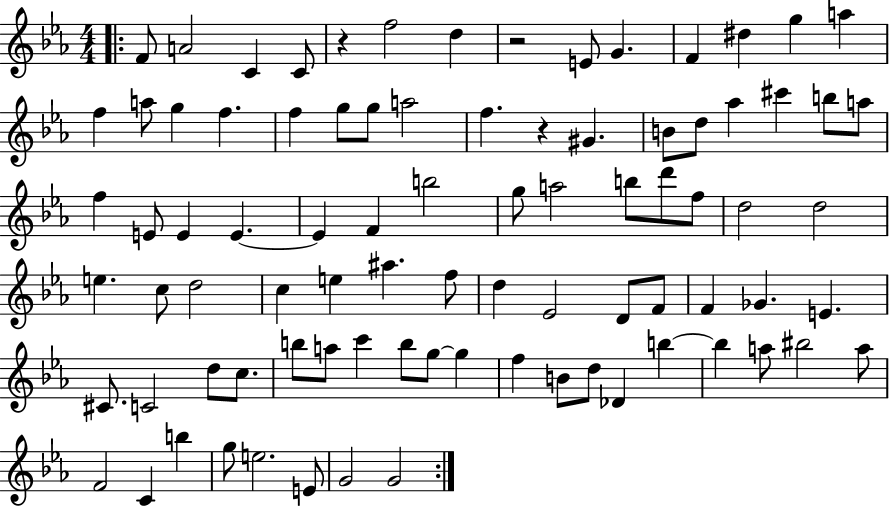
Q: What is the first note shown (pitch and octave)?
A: F4